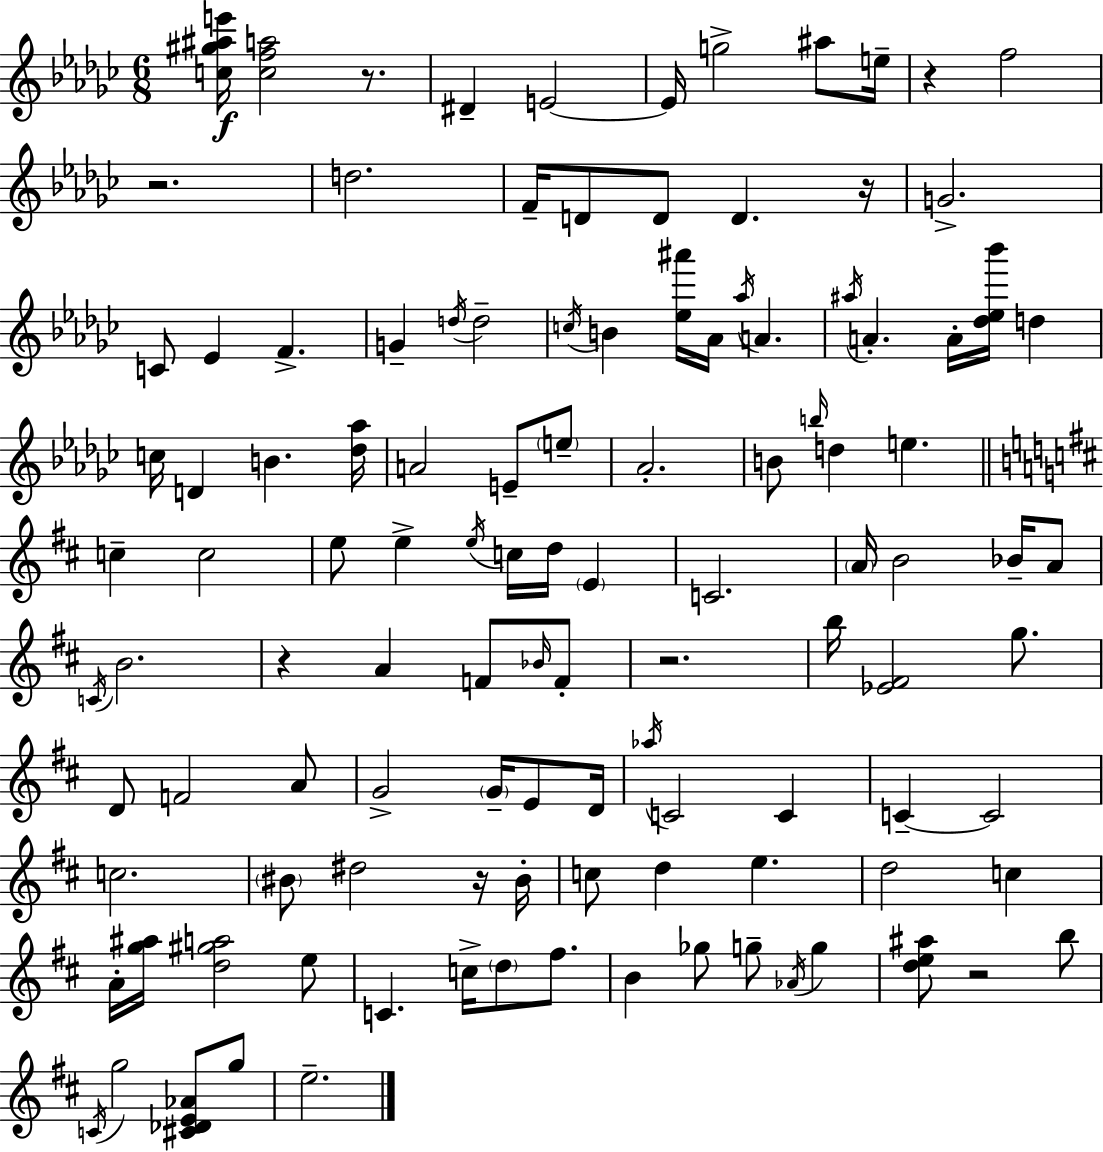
[C5,G#5,A#5,E6]/s [C5,F5,A5]/h R/e. D#4/q E4/h E4/s G5/h A#5/e E5/s R/q F5/h R/h. D5/h. F4/s D4/e D4/e D4/q. R/s G4/h. C4/e Eb4/q F4/q. G4/q {D5/s} D5/h {C5/s} B4/q [Eb5,A#6]/s Ab4/s {Ab5/s} A4/q. {A#5/s} A4/q. A4/s [Db5,Eb5,Bb6]/s D5/q C5/s D4/q B4/q. [Db5,Ab5]/s A4/h E4/e E5/e Ab4/h. B4/e {B5/s} D5/q E5/q. C5/q C5/h E5/e E5/q {E5/s} C5/s D5/s E4/q C4/h. A4/s B4/h Bb4/s A4/e {C4/s} B4/h. R/q A4/q F4/e {Bb4/s} F4/e R/h. B5/s [Eb4,F#4]/h G5/e. D4/e F4/h A4/e G4/h G4/s E4/e D4/s {Ab5/s} C4/h C4/q C4/q C4/h C5/h. B#4/e D#5/h R/s B#4/s C5/e D5/q E5/q. D5/h C5/q A4/s [G5,A#5]/s [D5,G#5,A5]/h E5/e C4/q. C5/s D5/e F#5/e. B4/q Gb5/e G5/e {Ab4/s} G5/q [D5,E5,A#5]/e R/h B5/e {C4/s} G5/h [C#4,Db4,E4,Ab4]/e G5/e E5/h.